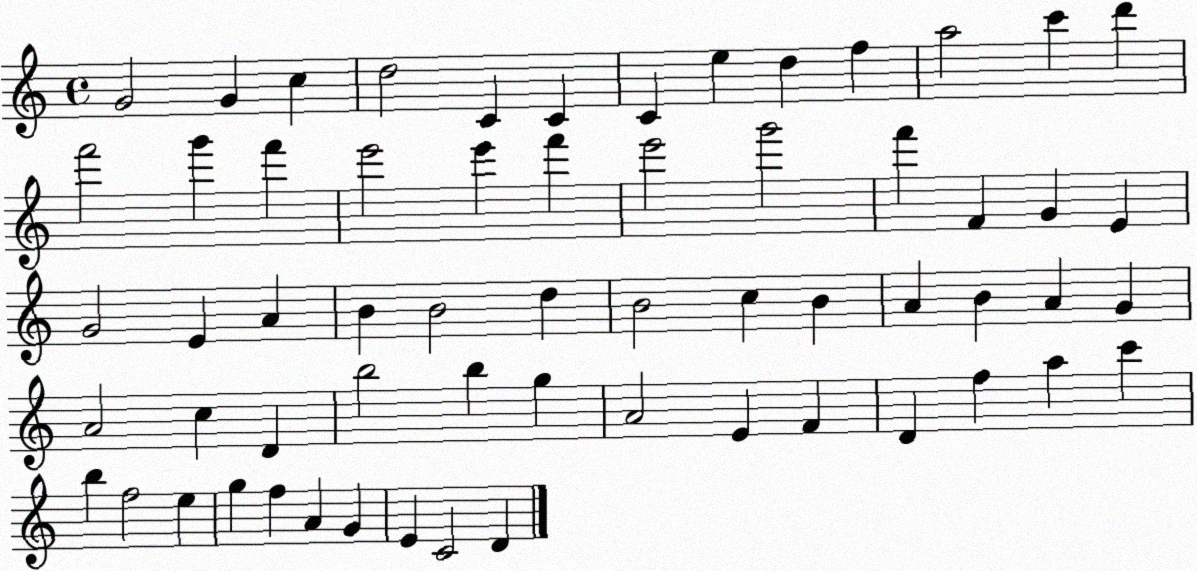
X:1
T:
M:C
L:1/8
K:C
G4 G2 c2 | d4 C2 C2 | C2 e2 d2 f2 | a4 c'2 d'2 |
f'4 g'2 f'2 | e'4 e'2 f'2 | e'4 g'4 | f'2 F2 G2 E2 |
G4 E2 A2 | B2 B4 d2 | B4 c2 B2 | A2 B2 A2 G2 |
A4 c2 D2 | b4 b2 g2 | A4 E2 F2 | D2 f2 a2 c'2 |
b2 f4 e2 | g2 f2 A2 G2 | E2 C4 D2 |]